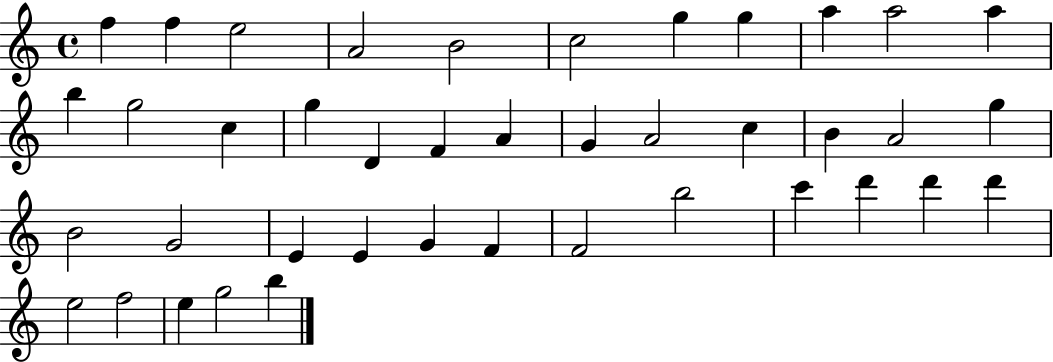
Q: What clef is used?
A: treble